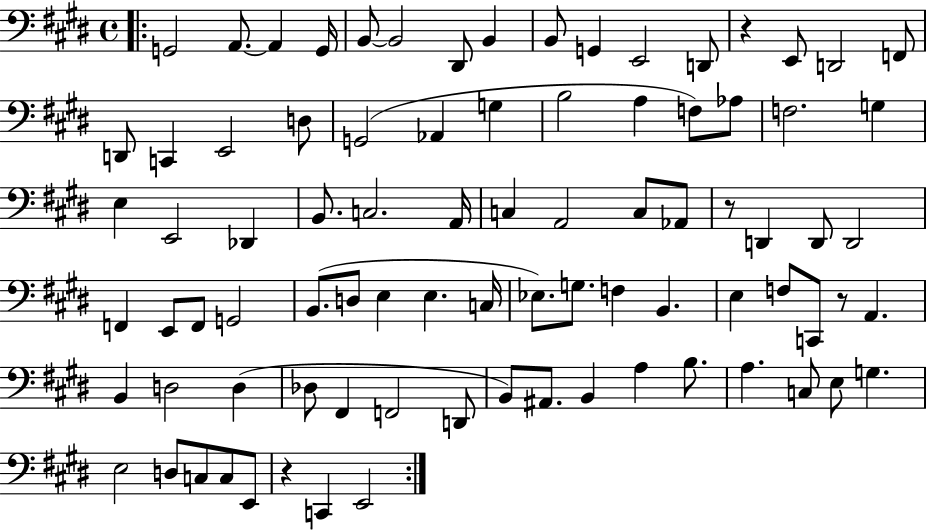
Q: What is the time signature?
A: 4/4